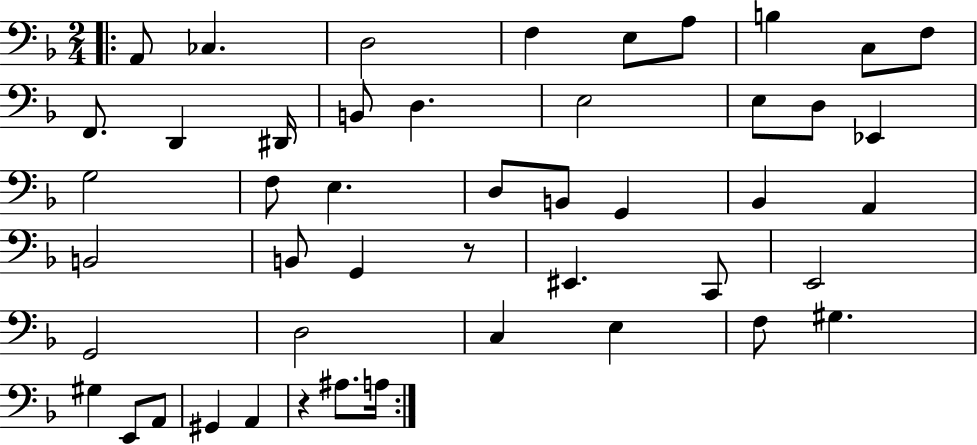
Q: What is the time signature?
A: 2/4